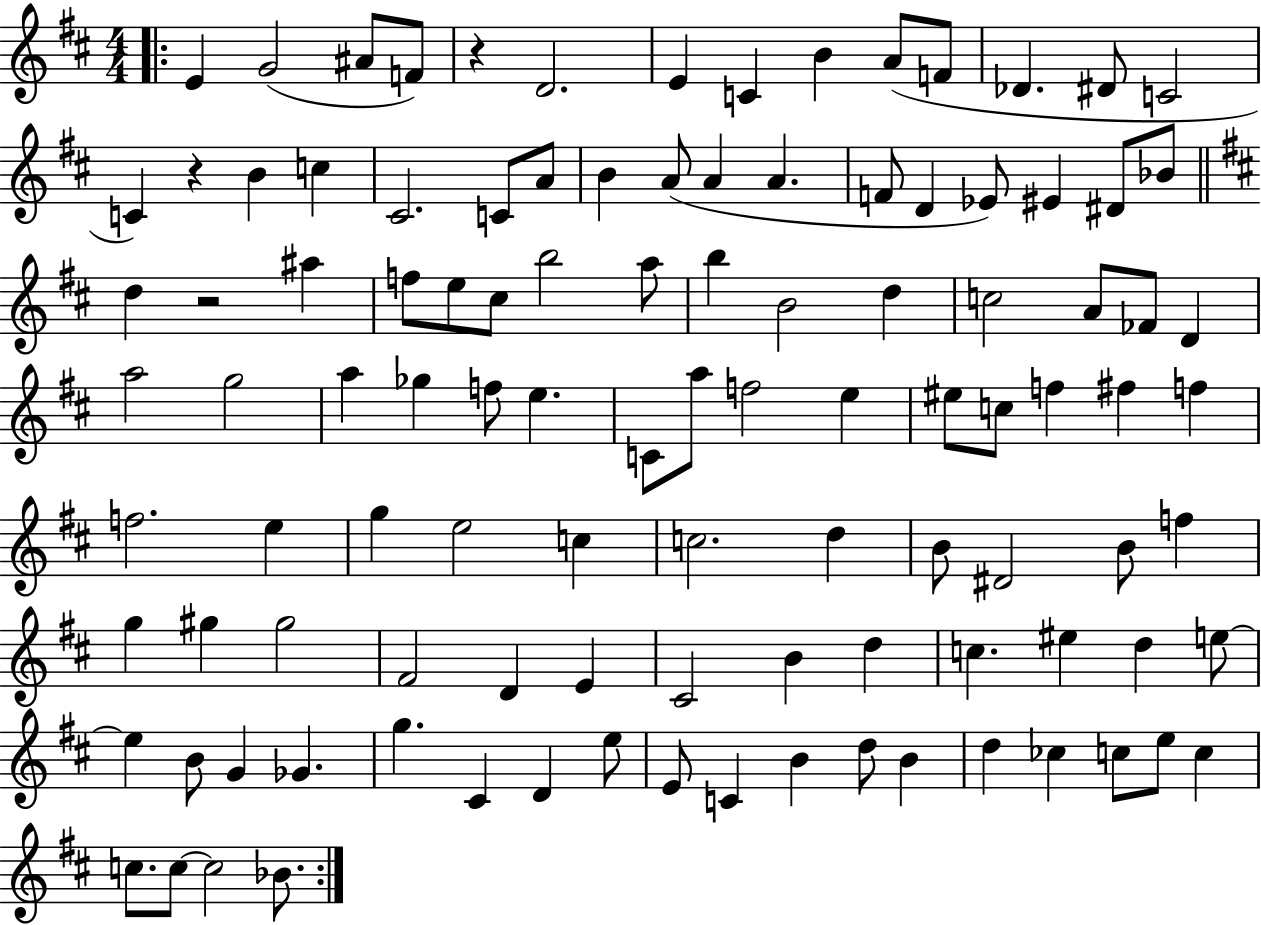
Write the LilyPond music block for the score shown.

{
  \clef treble
  \numericTimeSignature
  \time 4/4
  \key d \major
  \repeat volta 2 { \bar ".|:" e'4 g'2( ais'8 f'8) | r4 d'2. | e'4 c'4 b'4 a'8( f'8 | des'4. dis'8 c'2 | \break c'4) r4 b'4 c''4 | cis'2. c'8 a'8 | b'4 a'8( a'4 a'4. | f'8 d'4 ees'8) eis'4 dis'8 bes'8 | \break \bar "||" \break \key b \minor d''4 r2 ais''4 | f''8 e''8 cis''8 b''2 a''8 | b''4 b'2 d''4 | c''2 a'8 fes'8 d'4 | \break a''2 g''2 | a''4 ges''4 f''8 e''4. | c'8 a''8 f''2 e''4 | eis''8 c''8 f''4 fis''4 f''4 | \break f''2. e''4 | g''4 e''2 c''4 | c''2. d''4 | b'8 dis'2 b'8 f''4 | \break g''4 gis''4 gis''2 | fis'2 d'4 e'4 | cis'2 b'4 d''4 | c''4. eis''4 d''4 e''8~ | \break e''4 b'8 g'4 ges'4. | g''4. cis'4 d'4 e''8 | e'8 c'4 b'4 d''8 b'4 | d''4 ces''4 c''8 e''8 c''4 | \break c''8. c''8~ c''2 bes'8. | }
}